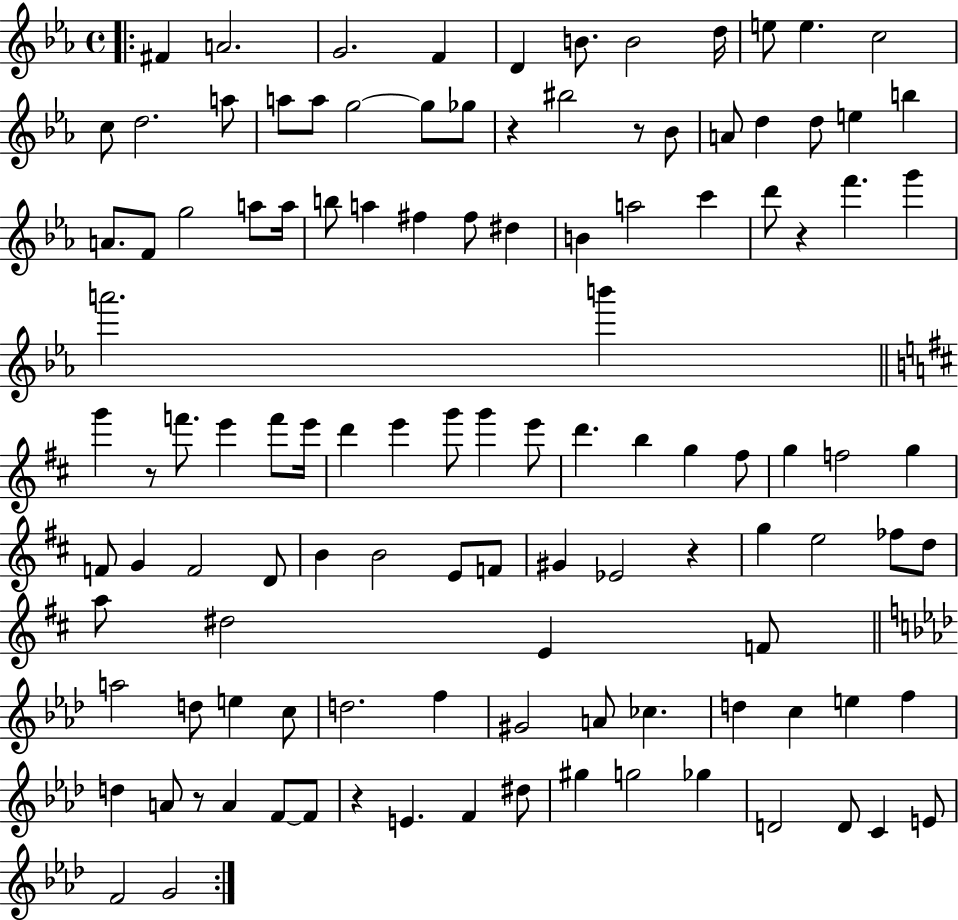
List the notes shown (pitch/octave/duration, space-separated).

F#4/q A4/h. G4/h. F4/q D4/q B4/e. B4/h D5/s E5/e E5/q. C5/h C5/e D5/h. A5/e A5/e A5/e G5/h G5/e Gb5/e R/q B#5/h R/e Bb4/e A4/e D5/q D5/e E5/q B5/q A4/e. F4/e G5/h A5/e A5/s B5/e A5/q F#5/q F#5/e D#5/q B4/q A5/h C6/q D6/e R/q F6/q. G6/q A6/h. B6/q G6/q R/e F6/e. E6/q F6/e E6/s D6/q E6/q G6/e G6/q E6/e D6/q. B5/q G5/q F#5/e G5/q F5/h G5/q F4/e G4/q F4/h D4/e B4/q B4/h E4/e F4/e G#4/q Eb4/h R/q G5/q E5/h Fb5/e D5/e A5/e D#5/h E4/q F4/e A5/h D5/e E5/q C5/e D5/h. F5/q G#4/h A4/e Cb5/q. D5/q C5/q E5/q F5/q D5/q A4/e R/e A4/q F4/e F4/e R/q E4/q. F4/q D#5/e G#5/q G5/h Gb5/q D4/h D4/e C4/q E4/e F4/h G4/h